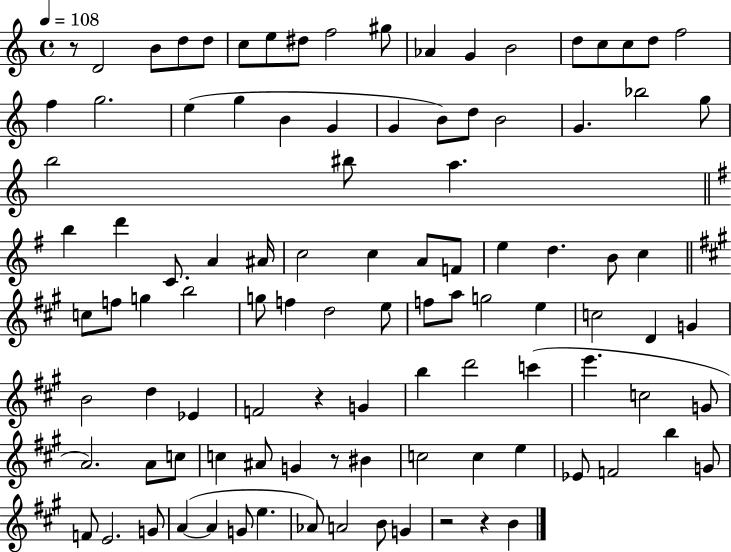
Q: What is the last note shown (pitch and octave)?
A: B4